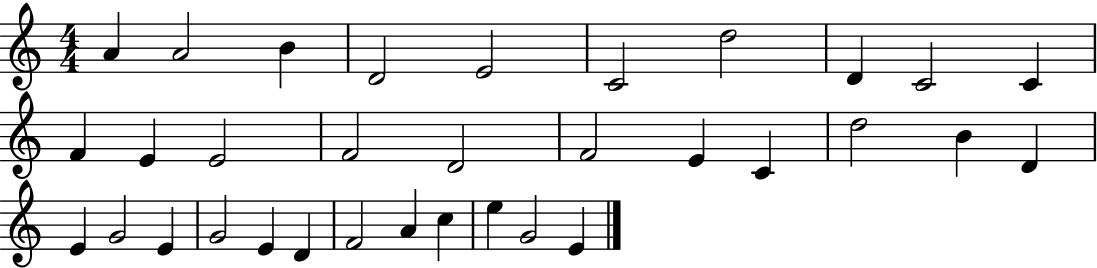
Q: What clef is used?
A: treble